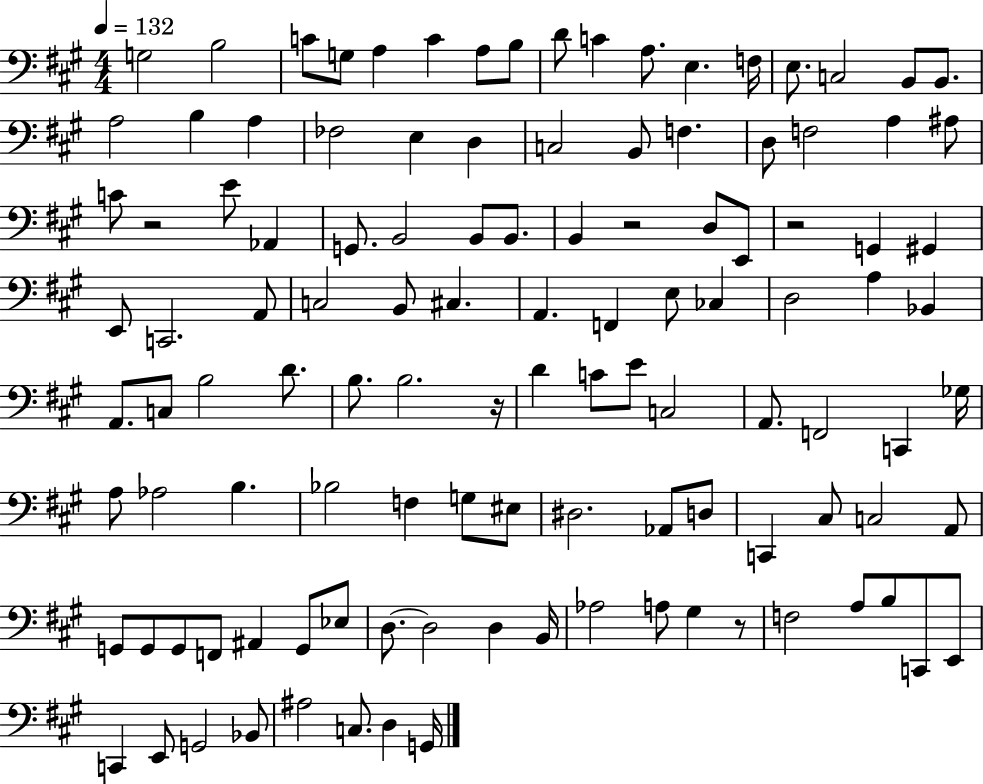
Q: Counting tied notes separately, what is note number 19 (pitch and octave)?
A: B3